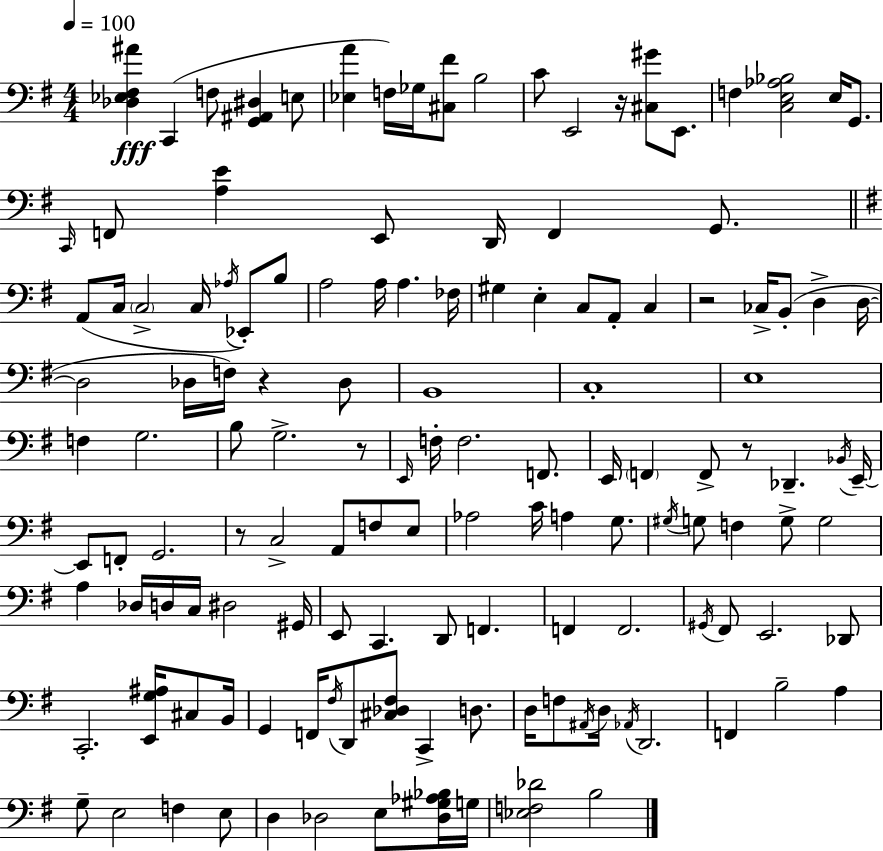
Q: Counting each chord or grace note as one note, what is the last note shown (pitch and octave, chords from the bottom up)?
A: B3